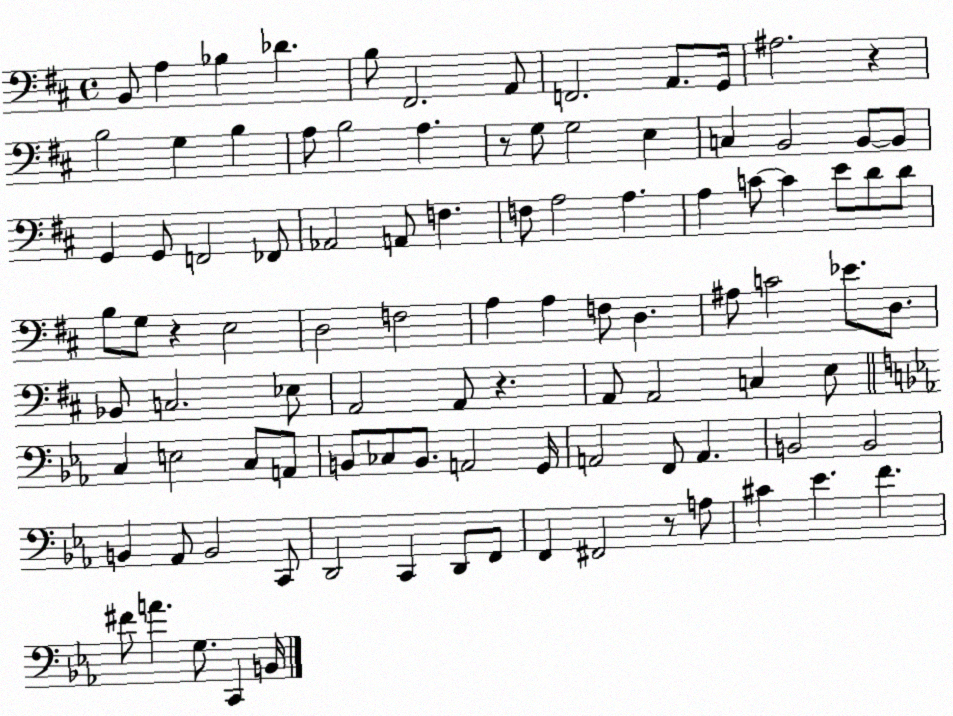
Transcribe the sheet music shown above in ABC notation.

X:1
T:
M:C
L:1/8
K:D clef=bass
B,, A,2 _B,2 _D3 | B, F,,6 A,, | =F,,6 A,,3/2 G,,/2 | ^A,6 z2 |
B,4 G,2 B,2 | A, B,4 A,3 | z G, G,4 E,2 | =C,2 B,,4 B,,- B,, |
G,,2 G,, =F,,4 _F,, | _A,,4 =A,, =F,3 | =F, A,4 A,3 | A,2 =C- =C2 E D D |
B, G, z2 E,4 | D,4 =F,4 | A,2 A,2 =F, D,3 | ^A, =C4 _E3/2 D,3/2 |
_B,, =C,6 _E, | A,,4 A,, z3 | A,, A,,4 =C,2 E, ||
K:Eb clef=bass
C,2 =E,4 C, =A,, | =B,, _C, =B,,3/2 =A,,4 G,,/2 | =A,,4 F,, =A,,3 | =B,,4 =B,,4 |
=B,,2 A,, =B,,4 C,, | D,,4 C,,2 D,, F,, | F,,2 ^F,,4 z =A, | ^C2 E3 F3 |
^F =A3 G,3/2 C,,2 =B,,/2 |]